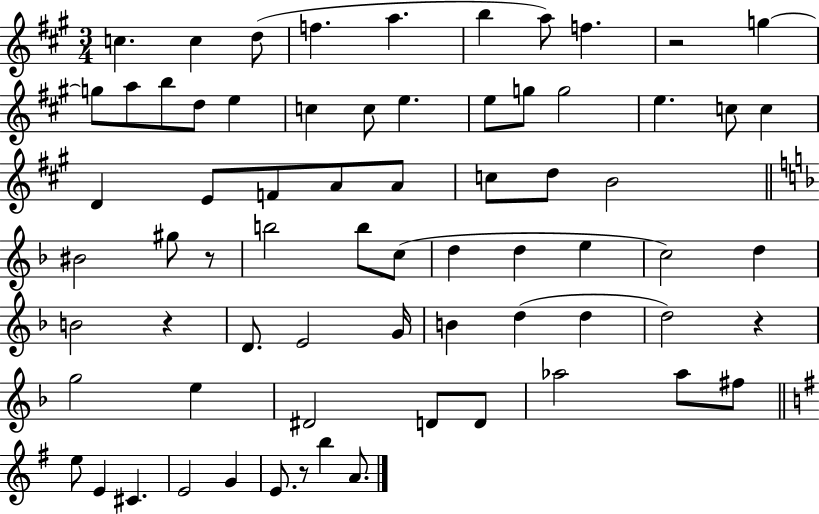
X:1
T:
M:3/4
L:1/8
K:A
=c3 =c2 (d | =f3 a3 | b2 a) =f3 | z4 =g2- |
=g a b d e2 | =c2 =c e3 | e =g =g4 | e3 =c =c2 |
D2 E =F A A | =c d B4 ||
K:F
^B4 ^g z | =b4 =b (c | d2 d2 e2 | c4) d2 |
=B4 z2 | D3/2 E4 G/2 | =B2 (d2 d2 | d4) z2 |
g4 e2 | ^D4 =D =D | _a4 _a ^f ||
K:G
e E2 ^C3 | E4 G2 | E3/2 z b2 A3/2 |]